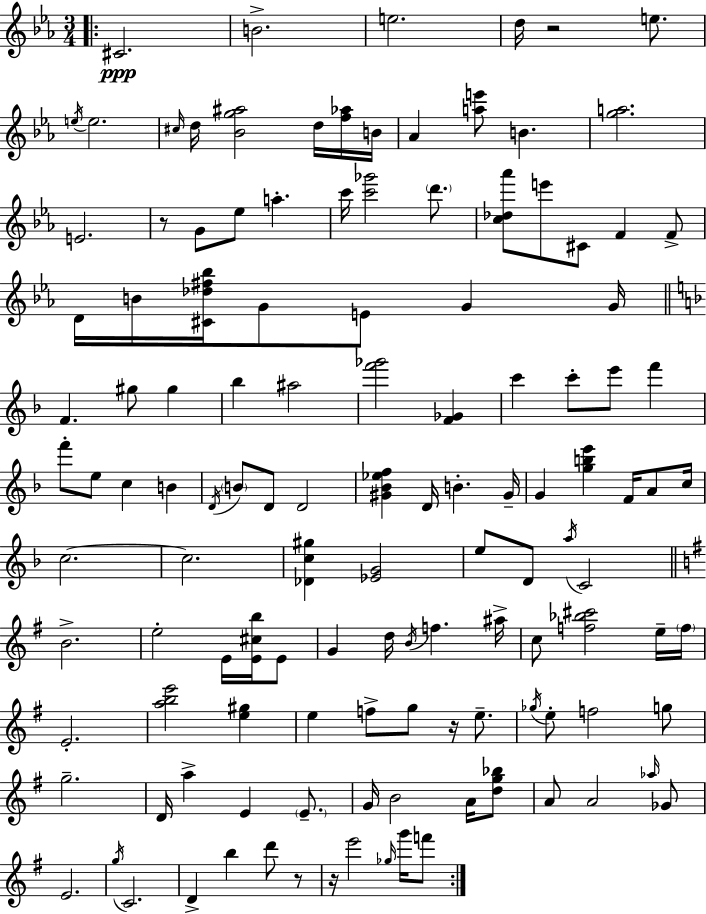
C#4/h. B4/h. E5/h. D5/s R/h E5/e. {E5/s} E5/h. {C#5/s} D5/s [Bb4,G5,A#5]/h D5/s [F5,Ab5]/s B4/s Ab4/q [A5,E6]/e B4/q. [G5,A5]/h. E4/h. R/e G4/e Eb5/e A5/q. C6/s [C6,Gb6]/h D6/e. [C5,Db5,Ab6]/e E6/e C#4/e F4/q F4/e D4/s B4/s [C#4,Db5,F#5,Bb5]/s G4/e E4/e G4/q G4/s F4/q. G#5/e G#5/q Bb5/q A#5/h [F6,Gb6]/h [F4,Gb4]/q C6/q C6/e E6/e F6/q F6/e E5/e C5/q B4/q {D4/s} B4/e D4/e D4/h [G#4,Bb4,Eb5,F5]/q D4/s B4/q. G#4/s G4/q [G5,B5,E6]/q F4/s A4/e C5/s C5/h. C5/h. [Db4,C5,G#5]/q [Eb4,G4]/h E5/e D4/e {A5/s} C4/h B4/h. E5/h E4/s [E4,C#5,B5]/s E4/e G4/q D5/s {B4/s} F5/q. A#5/s C5/e [F5,Bb5,C#6]/h E5/s F5/s E4/h. [A5,B5,E6]/h [E5,G#5]/q E5/q F5/e G5/e R/s E5/e. {Gb5/s} E5/e F5/h G5/e G5/h. D4/s A5/q E4/q E4/e. G4/s B4/h A4/s [D5,G5,Bb5]/e A4/e A4/h {Ab5/s} Gb4/e E4/h. {G5/s} C4/h. D4/q B5/q D6/e R/e R/s E6/h {Gb5/s} G6/s F6/e